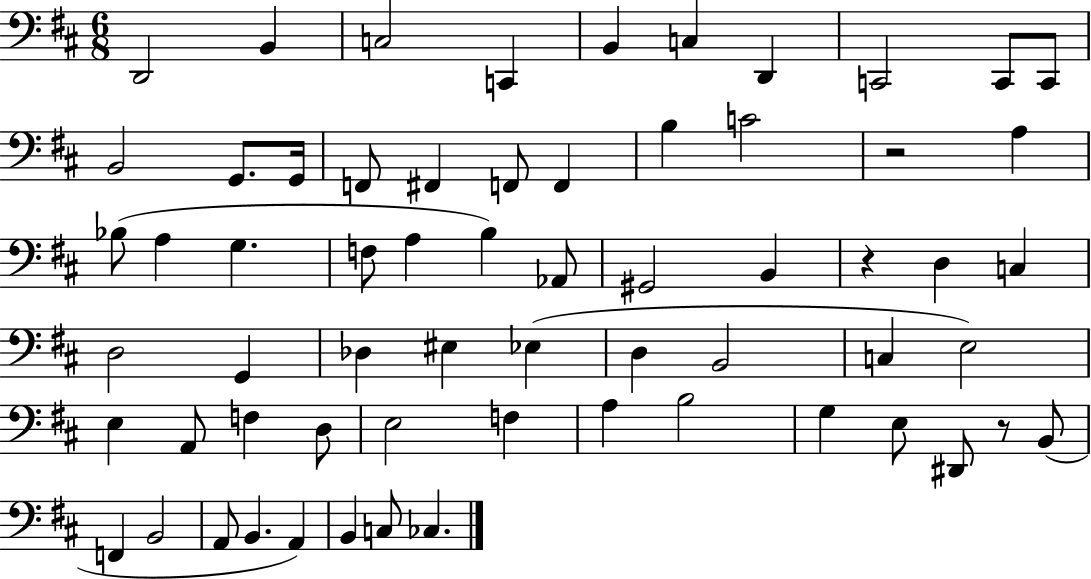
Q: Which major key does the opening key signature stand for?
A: D major